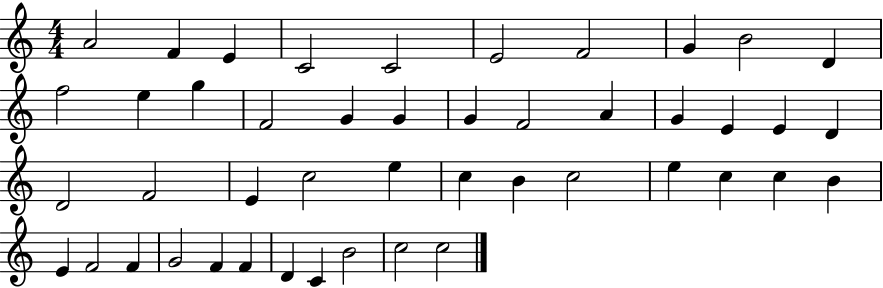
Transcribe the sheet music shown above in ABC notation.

X:1
T:
M:4/4
L:1/8
K:C
A4 F2 E2 | C4 C4 | E4 F4 | G2 B4 D2 |
f4 e2 g2 | F4 G2 G2 | G2 F4 A2 | G2 E2 E2 D2 |
D4 F4 | E2 c4 e2 | c2 B2 c4 | e2 c2 c2 B2 |
E2 F4 F2 | G4 F2 F2 | D2 C2 B4 | c4 c4 |]